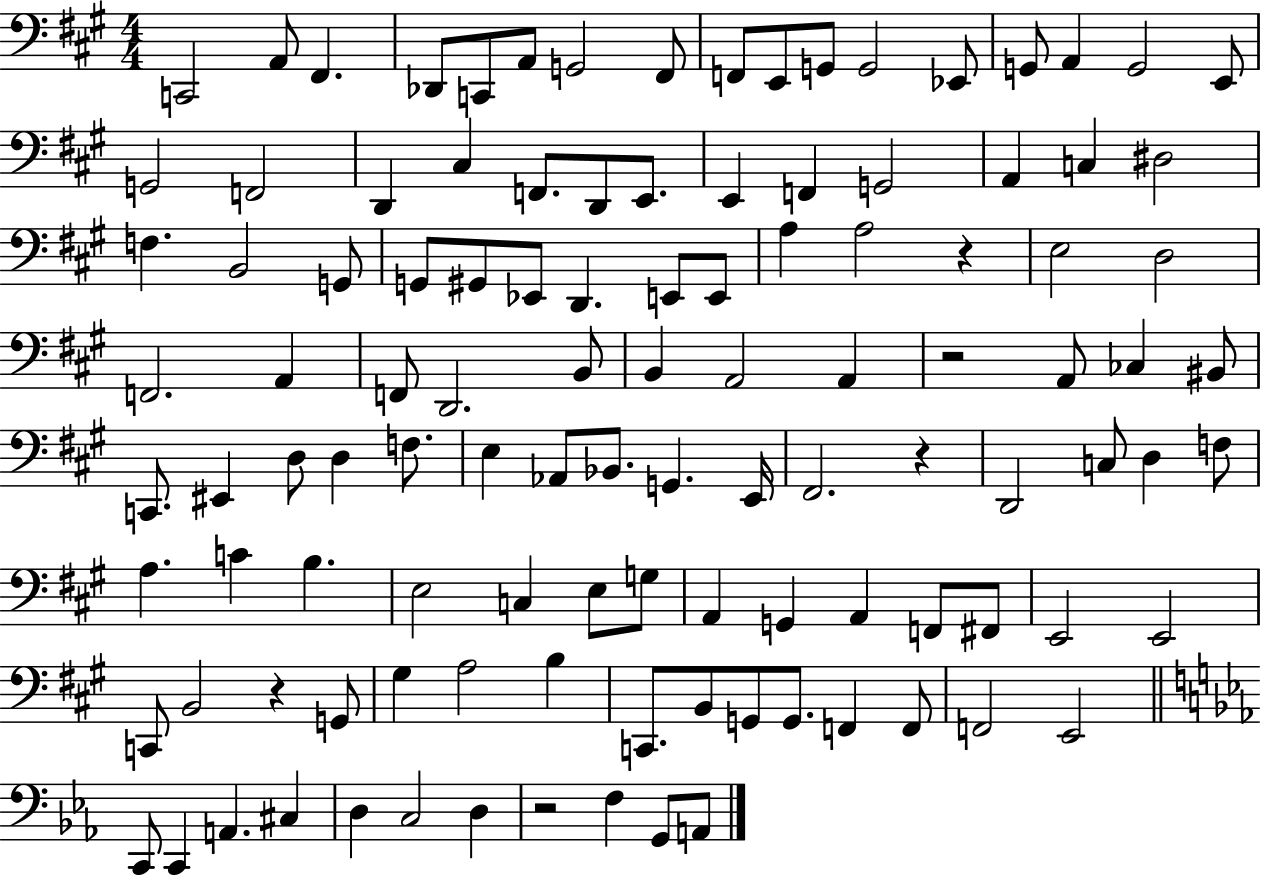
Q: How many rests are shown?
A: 5